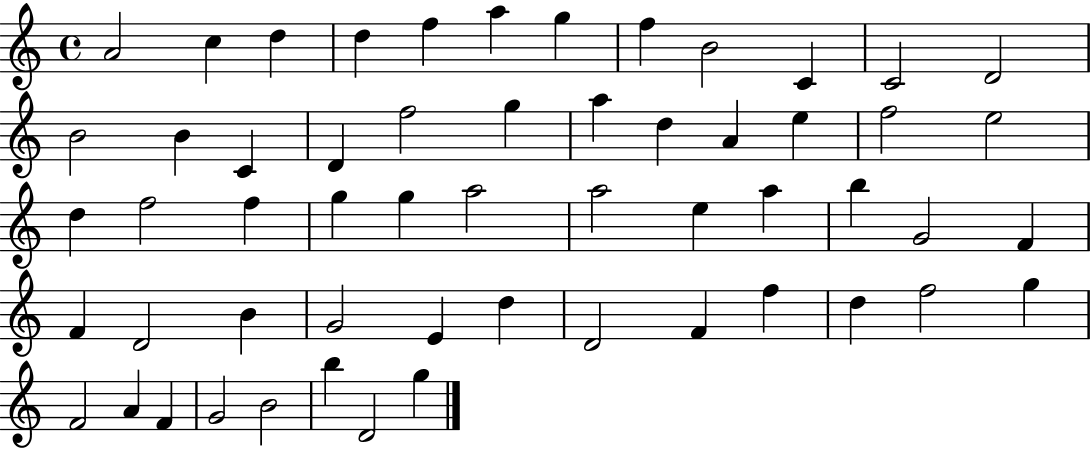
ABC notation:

X:1
T:
M:C
L:1/8
K:C
A4 c2 d2 | d2 f2 a2 g2 | f2 B4 C2 | C4 D4 |
B4 B2 C2 | D2 f4 g2 | a2 d2 A2 e2 | f4 e4 |
d2 f4 f2 | g2 g2 a4 | a4 e2 a2 | b2 G4 F2 |
F2 D4 B2 | G4 E2 d2 | D4 F2 f2 | d2 f4 g2 |
F4 A2 F2 | G4 B4 | b2 D4 g2 |]